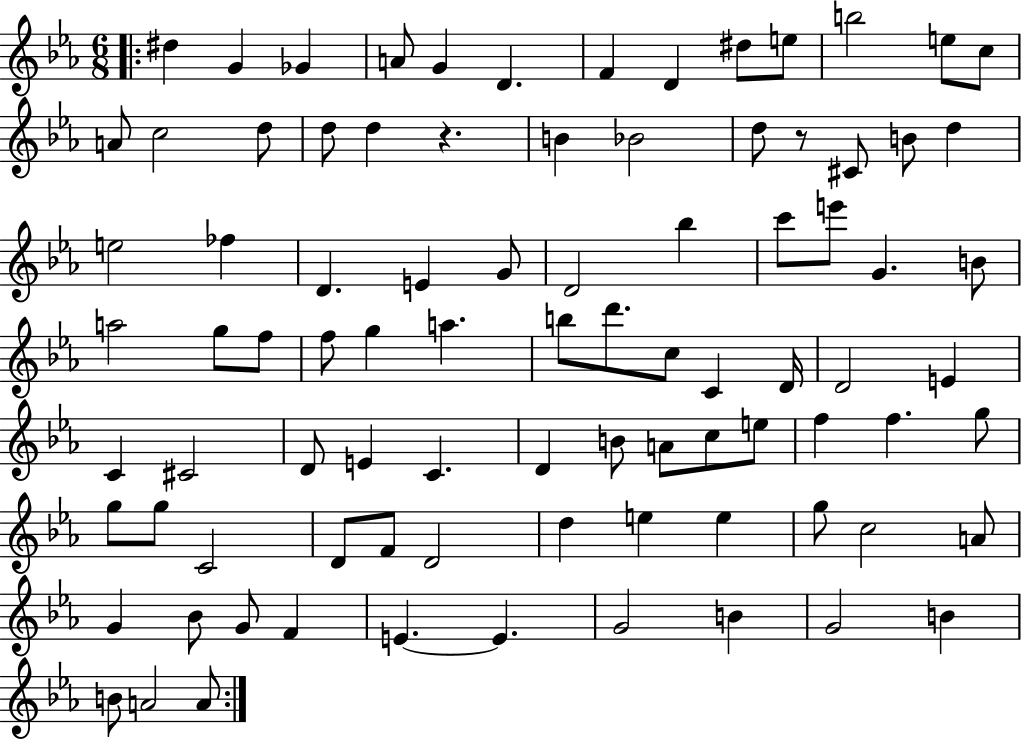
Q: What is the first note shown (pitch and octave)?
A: D#5